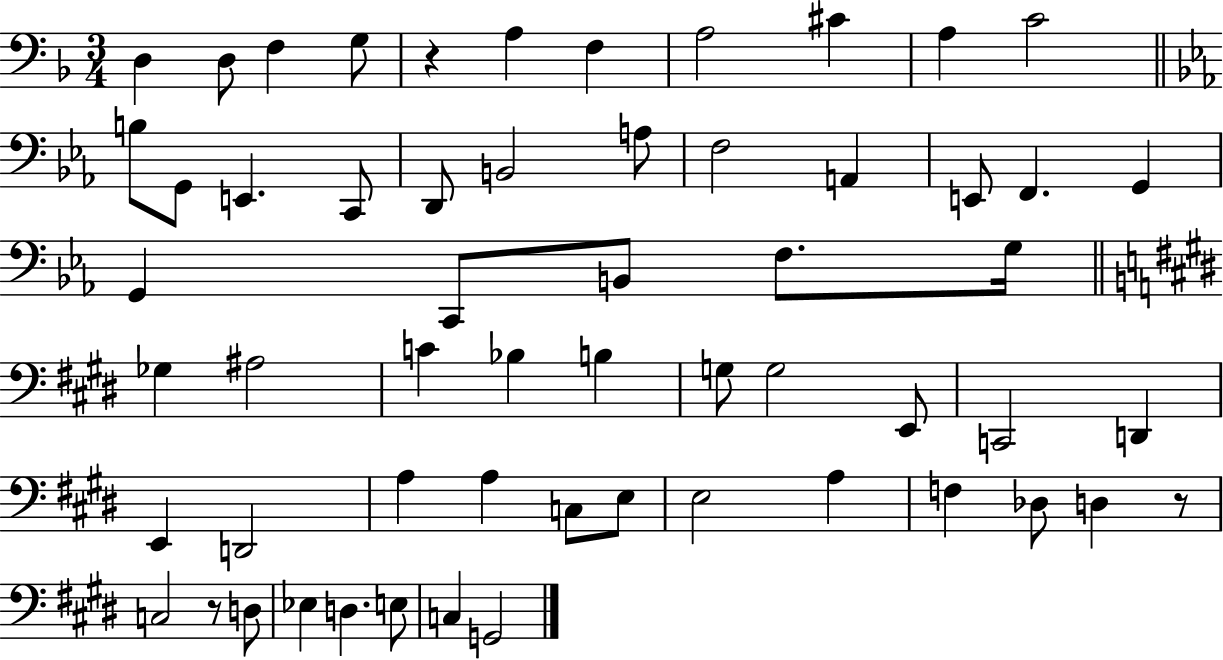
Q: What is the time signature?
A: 3/4